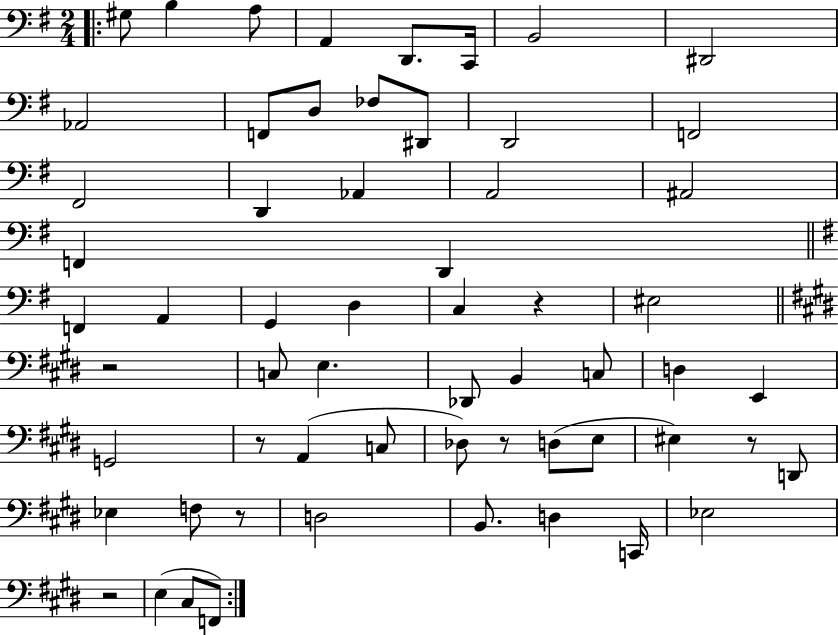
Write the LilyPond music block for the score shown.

{
  \clef bass
  \numericTimeSignature
  \time 2/4
  \key g \major
  \repeat volta 2 { \bar ".|:" gis8 b4 a8 | a,4 d,8. c,16 | b,2 | dis,2 | \break aes,2 | f,8 d8 fes8 dis,8 | d,2 | f,2 | \break fis,2 | d,4 aes,4 | a,2 | ais,2 | \break f,4 d,4 | \bar "||" \break \key g \major f,4 a,4 | g,4 d4 | c4 r4 | eis2 | \break \bar "||" \break \key e \major r2 | c8 e4. | des,8 b,4 c8 | d4 e,4 | \break g,2 | r8 a,4( c8 | des8) r8 d8( e8 | eis4) r8 d,8 | \break ees4 f8 r8 | d2 | b,8. d4 c,16 | ees2 | \break r2 | e4( cis8 f,8) | }
}